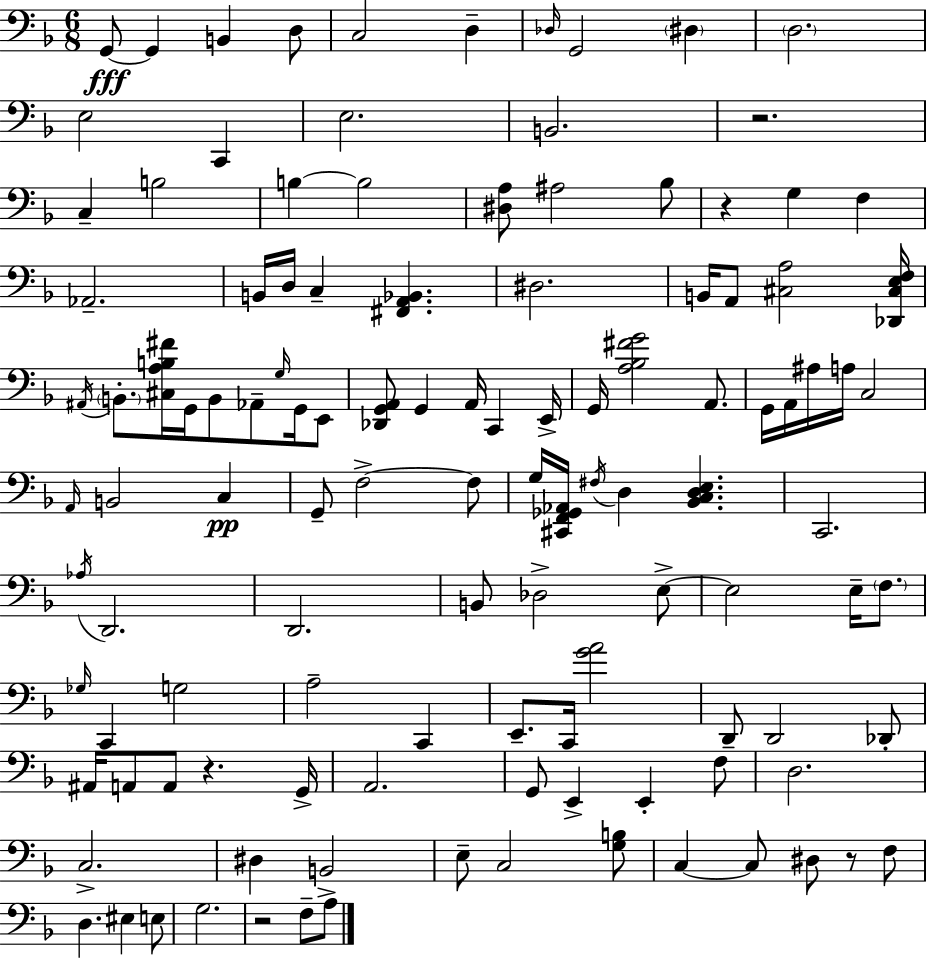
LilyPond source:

{
  \clef bass
  \numericTimeSignature
  \time 6/8
  \key d \minor
  g,8~\fff g,4 b,4 d8 | c2 d4-- | \grace { des16 } g,2 \parenthesize dis4 | \parenthesize d2. | \break e2 c,4 | e2. | b,2. | r2. | \break c4-- b2 | b4~ b2 | <dis a>8 ais2 bes8 | r4 g4 f4 | \break aes,2.-- | b,16 d16 c4-- <fis, a, bes,>4. | dis2. | b,16 a,8 <cis a>2 <des, cis e f>16 | \break \acciaccatura { ais,16 } \parenthesize b,8.-. <cis a b fis'>16 g,16 b,8 aes,8-- \grace { g16 } g,16 e,8 | <des, g, a,>8 g,4 a,16 c,4 e,16-> | g,16 <a bes fis' g'>2 a,8. | g,16 a,16 ais16 a16 c2 | \break \grace { a,16 } b,2 c4\pp | g,8-- f2->~ f8 | g16 <cis, f, ges, aes,>16 \acciaccatura { fis16 } d4 <bes, c d e>4. | c,2. | \break \acciaccatura { aes16 } d,2. | d,2. | b,8 des2-> e8->~ | e2 e16-- \parenthesize f8. | \break \grace { ges16 } c,4 g2 | a2-- c,4 | e,8.-- c,16 <g' a'>2 | d,8-- d,2 des,8-. | \break ais,16 a,8 a,8 r4. g,16-> | a,2. | g,8 e,4-> e,4-. f8 | d2. | \break c2.-> | dis4 b,2-> | e8-- c2 <g b>8 | c4~ c8 dis8 r8 f8 | \break d4. eis4 e8 | g2. | r2 f8-- a8 | \bar "|."
}